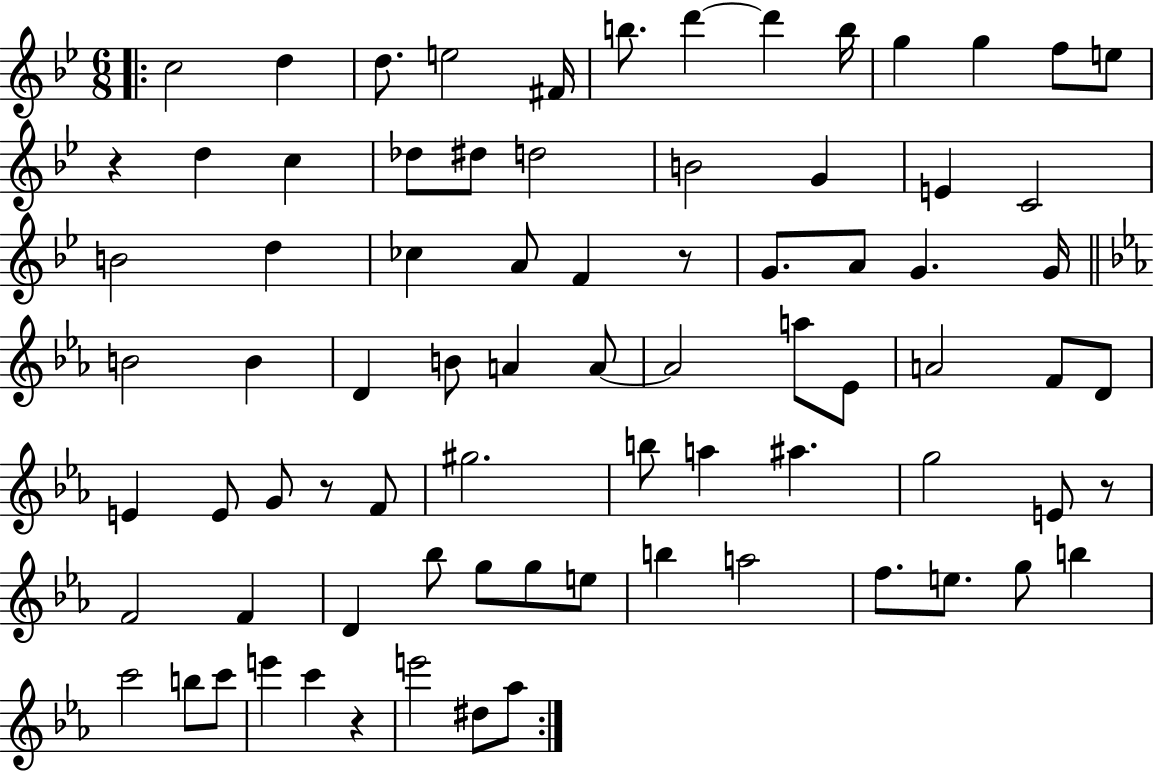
{
  \clef treble
  \numericTimeSignature
  \time 6/8
  \key bes \major
  \repeat volta 2 { \bar ".|:" c''2 d''4 | d''8. e''2 fis'16 | b''8. d'''4~ d'''4 b''16 | g''4 g''4 f''8 e''8 | \break r4 d''4 c''4 | des''8 dis''8 d''2 | b'2 g'4 | e'4 c'2 | \break b'2 d''4 | ces''4 a'8 f'4 r8 | g'8. a'8 g'4. g'16 | \bar "||" \break \key c \minor b'2 b'4 | d'4 b'8 a'4 a'8~ | a'2 a''8 ees'8 | a'2 f'8 d'8 | \break e'4 e'8 g'8 r8 f'8 | gis''2. | b''8 a''4 ais''4. | g''2 e'8 r8 | \break f'2 f'4 | d'4 bes''8 g''8 g''8 e''8 | b''4 a''2 | f''8. e''8. g''8 b''4 | \break c'''2 b''8 c'''8 | e'''4 c'''4 r4 | e'''2 dis''8 aes''8 | }
}